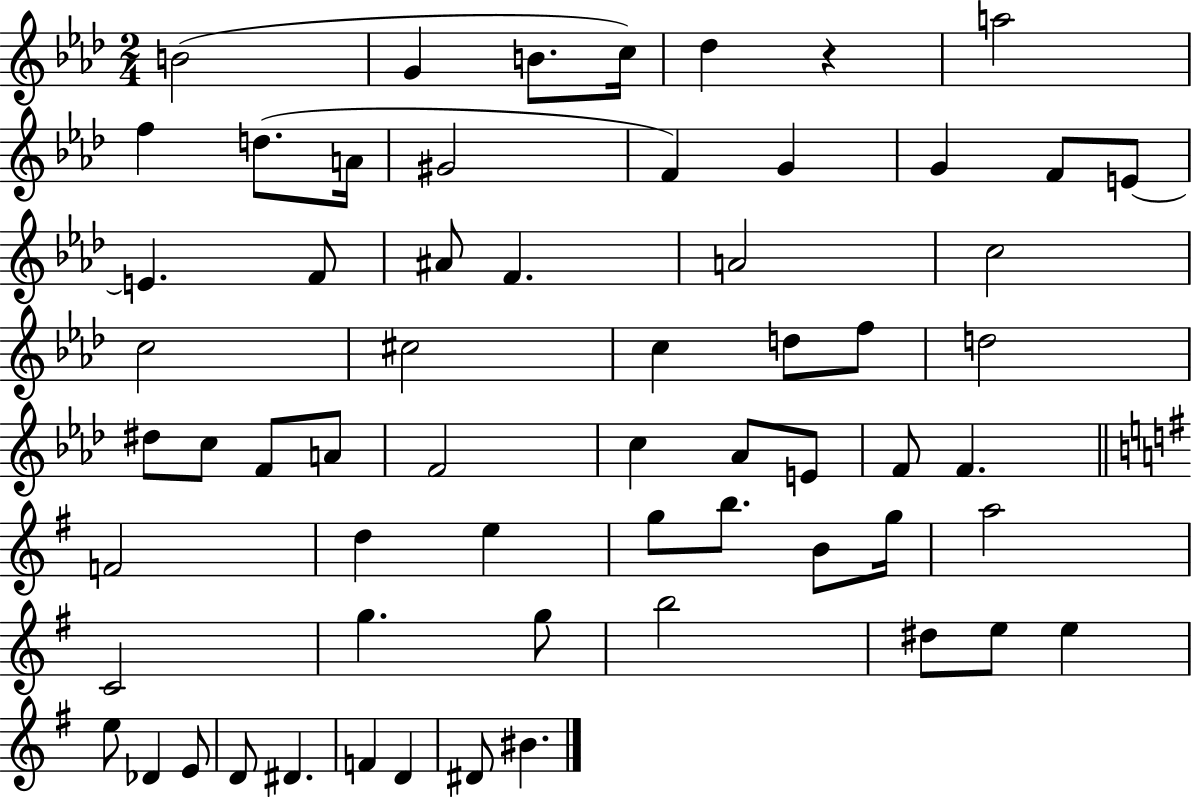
X:1
T:
M:2/4
L:1/8
K:Ab
(=B4 | G2 =B3/2 c/2) | d2 z2 | =a4 |
f2 (=d3/2 =A/2 | ^G4 | F2) G2 | G2 F =E- |
=E3 F | ^A F3 | =A4 | c4 |
c4 | ^c4 | c2 =d f | =d4 |
^d c F =A | F4 | c2 A =E | F F3 ||
K:Em
=F4 | d2 e2 | g b3/2 B g/2 | a4 |
C4 | g3 g | b4 | ^d e e2 |
e _D2 E | D ^D3 | =F2 D2 | ^D ^B3 |]